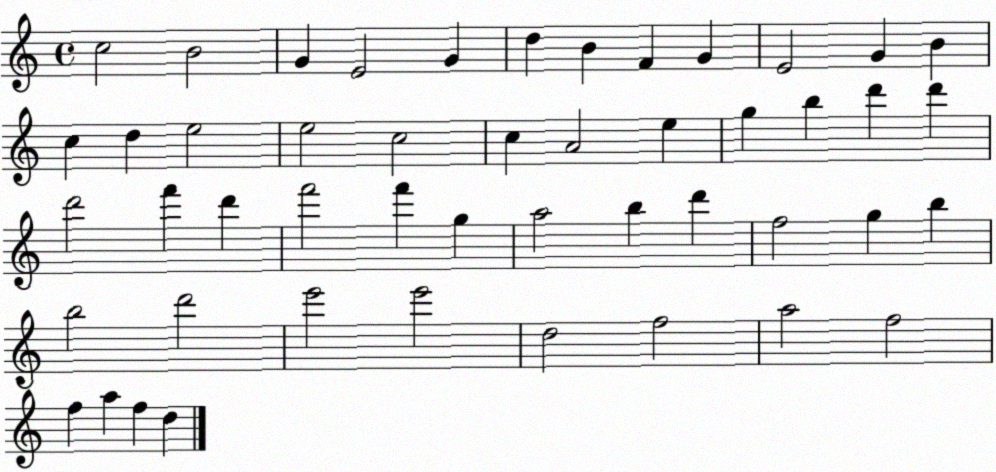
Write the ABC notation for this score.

X:1
T:
M:C
L:1/8
K:C
c4 B4 | G2 E4 G2 | d2 B2 F2 G2 | E4 G2 B2 |
c2 d2 e4 | e4 c4 | c2 A4 e2 | g2 b2 d'2 d'2 |
d'4 f'2 d'2 | f'4 f'2 g2 | a4 b2 d'2 | f4 g2 b2 |
b4 d'4 | e'4 e'4 | d4 f4 | a4 f4 |
f2 a2 f2 d2 |]